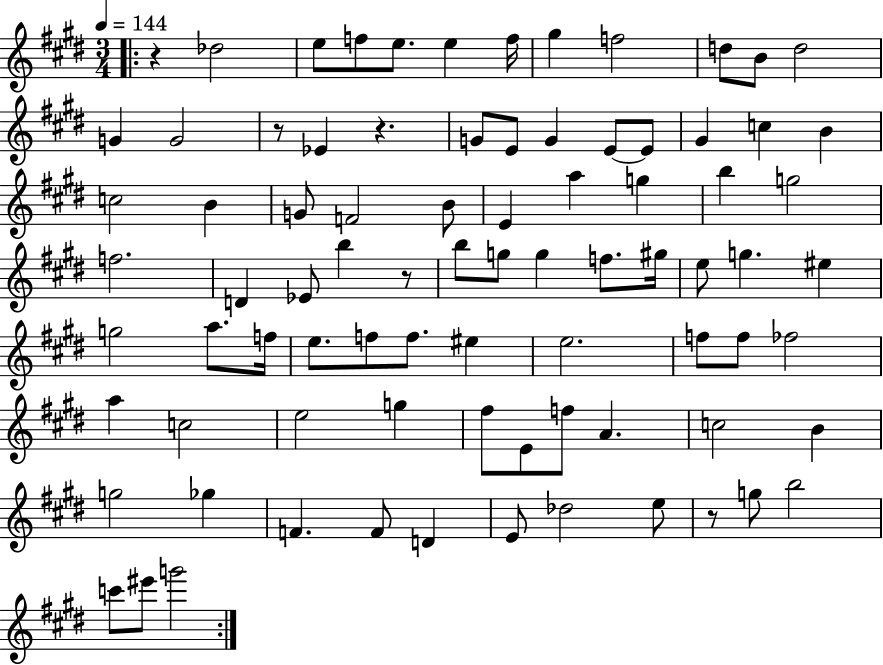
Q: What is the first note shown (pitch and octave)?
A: Db5